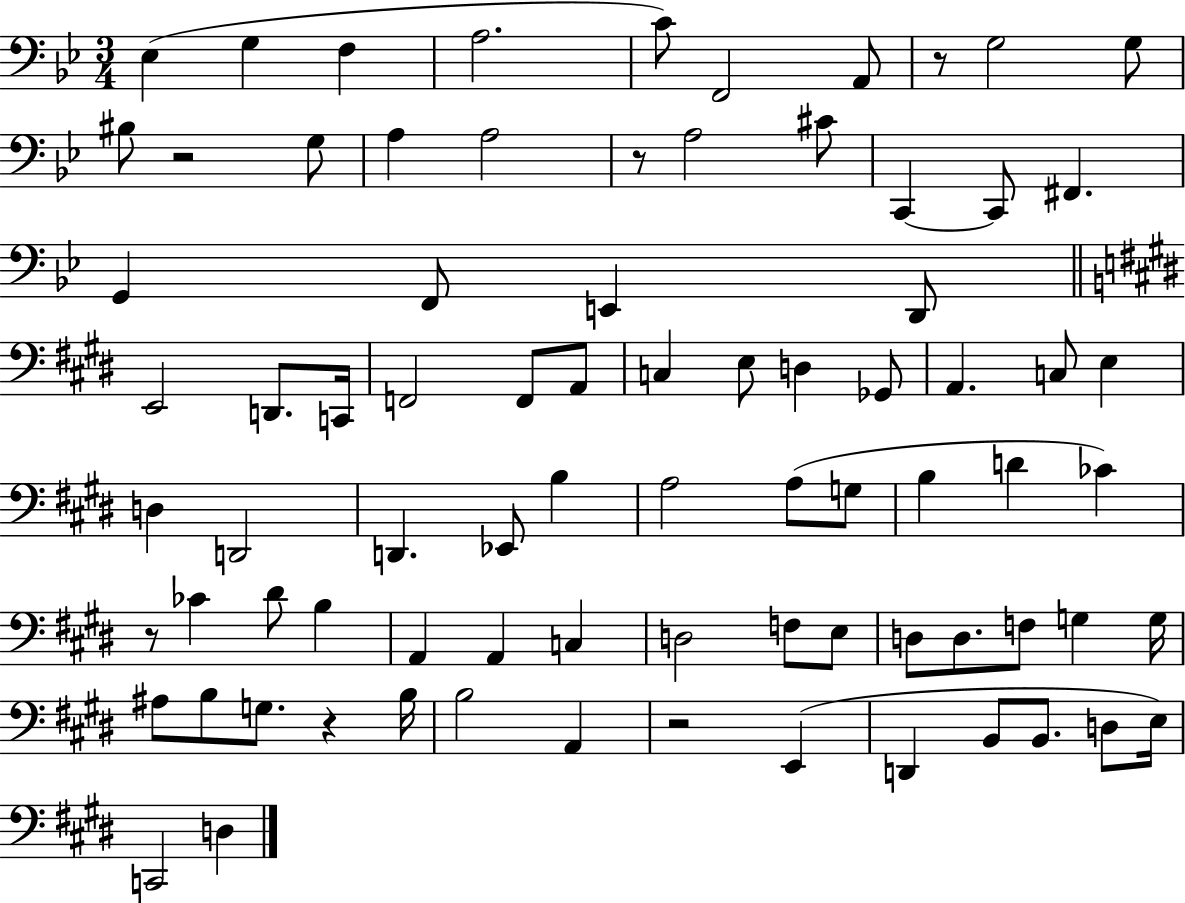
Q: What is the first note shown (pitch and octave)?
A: Eb3